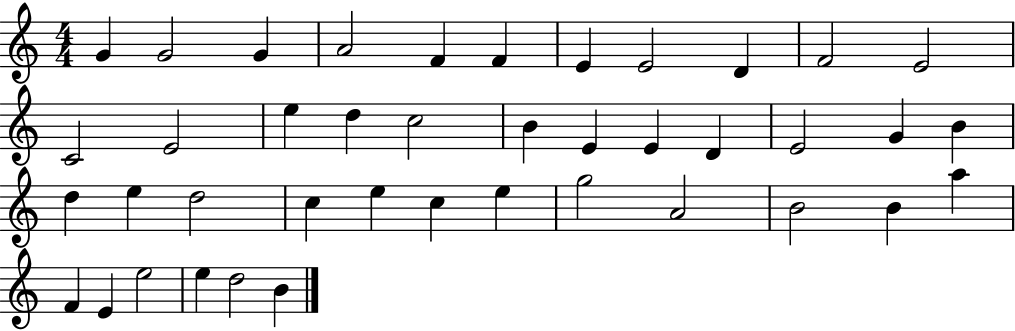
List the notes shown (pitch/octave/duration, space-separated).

G4/q G4/h G4/q A4/h F4/q F4/q E4/q E4/h D4/q F4/h E4/h C4/h E4/h E5/q D5/q C5/h B4/q E4/q E4/q D4/q E4/h G4/q B4/q D5/q E5/q D5/h C5/q E5/q C5/q E5/q G5/h A4/h B4/h B4/q A5/q F4/q E4/q E5/h E5/q D5/h B4/q